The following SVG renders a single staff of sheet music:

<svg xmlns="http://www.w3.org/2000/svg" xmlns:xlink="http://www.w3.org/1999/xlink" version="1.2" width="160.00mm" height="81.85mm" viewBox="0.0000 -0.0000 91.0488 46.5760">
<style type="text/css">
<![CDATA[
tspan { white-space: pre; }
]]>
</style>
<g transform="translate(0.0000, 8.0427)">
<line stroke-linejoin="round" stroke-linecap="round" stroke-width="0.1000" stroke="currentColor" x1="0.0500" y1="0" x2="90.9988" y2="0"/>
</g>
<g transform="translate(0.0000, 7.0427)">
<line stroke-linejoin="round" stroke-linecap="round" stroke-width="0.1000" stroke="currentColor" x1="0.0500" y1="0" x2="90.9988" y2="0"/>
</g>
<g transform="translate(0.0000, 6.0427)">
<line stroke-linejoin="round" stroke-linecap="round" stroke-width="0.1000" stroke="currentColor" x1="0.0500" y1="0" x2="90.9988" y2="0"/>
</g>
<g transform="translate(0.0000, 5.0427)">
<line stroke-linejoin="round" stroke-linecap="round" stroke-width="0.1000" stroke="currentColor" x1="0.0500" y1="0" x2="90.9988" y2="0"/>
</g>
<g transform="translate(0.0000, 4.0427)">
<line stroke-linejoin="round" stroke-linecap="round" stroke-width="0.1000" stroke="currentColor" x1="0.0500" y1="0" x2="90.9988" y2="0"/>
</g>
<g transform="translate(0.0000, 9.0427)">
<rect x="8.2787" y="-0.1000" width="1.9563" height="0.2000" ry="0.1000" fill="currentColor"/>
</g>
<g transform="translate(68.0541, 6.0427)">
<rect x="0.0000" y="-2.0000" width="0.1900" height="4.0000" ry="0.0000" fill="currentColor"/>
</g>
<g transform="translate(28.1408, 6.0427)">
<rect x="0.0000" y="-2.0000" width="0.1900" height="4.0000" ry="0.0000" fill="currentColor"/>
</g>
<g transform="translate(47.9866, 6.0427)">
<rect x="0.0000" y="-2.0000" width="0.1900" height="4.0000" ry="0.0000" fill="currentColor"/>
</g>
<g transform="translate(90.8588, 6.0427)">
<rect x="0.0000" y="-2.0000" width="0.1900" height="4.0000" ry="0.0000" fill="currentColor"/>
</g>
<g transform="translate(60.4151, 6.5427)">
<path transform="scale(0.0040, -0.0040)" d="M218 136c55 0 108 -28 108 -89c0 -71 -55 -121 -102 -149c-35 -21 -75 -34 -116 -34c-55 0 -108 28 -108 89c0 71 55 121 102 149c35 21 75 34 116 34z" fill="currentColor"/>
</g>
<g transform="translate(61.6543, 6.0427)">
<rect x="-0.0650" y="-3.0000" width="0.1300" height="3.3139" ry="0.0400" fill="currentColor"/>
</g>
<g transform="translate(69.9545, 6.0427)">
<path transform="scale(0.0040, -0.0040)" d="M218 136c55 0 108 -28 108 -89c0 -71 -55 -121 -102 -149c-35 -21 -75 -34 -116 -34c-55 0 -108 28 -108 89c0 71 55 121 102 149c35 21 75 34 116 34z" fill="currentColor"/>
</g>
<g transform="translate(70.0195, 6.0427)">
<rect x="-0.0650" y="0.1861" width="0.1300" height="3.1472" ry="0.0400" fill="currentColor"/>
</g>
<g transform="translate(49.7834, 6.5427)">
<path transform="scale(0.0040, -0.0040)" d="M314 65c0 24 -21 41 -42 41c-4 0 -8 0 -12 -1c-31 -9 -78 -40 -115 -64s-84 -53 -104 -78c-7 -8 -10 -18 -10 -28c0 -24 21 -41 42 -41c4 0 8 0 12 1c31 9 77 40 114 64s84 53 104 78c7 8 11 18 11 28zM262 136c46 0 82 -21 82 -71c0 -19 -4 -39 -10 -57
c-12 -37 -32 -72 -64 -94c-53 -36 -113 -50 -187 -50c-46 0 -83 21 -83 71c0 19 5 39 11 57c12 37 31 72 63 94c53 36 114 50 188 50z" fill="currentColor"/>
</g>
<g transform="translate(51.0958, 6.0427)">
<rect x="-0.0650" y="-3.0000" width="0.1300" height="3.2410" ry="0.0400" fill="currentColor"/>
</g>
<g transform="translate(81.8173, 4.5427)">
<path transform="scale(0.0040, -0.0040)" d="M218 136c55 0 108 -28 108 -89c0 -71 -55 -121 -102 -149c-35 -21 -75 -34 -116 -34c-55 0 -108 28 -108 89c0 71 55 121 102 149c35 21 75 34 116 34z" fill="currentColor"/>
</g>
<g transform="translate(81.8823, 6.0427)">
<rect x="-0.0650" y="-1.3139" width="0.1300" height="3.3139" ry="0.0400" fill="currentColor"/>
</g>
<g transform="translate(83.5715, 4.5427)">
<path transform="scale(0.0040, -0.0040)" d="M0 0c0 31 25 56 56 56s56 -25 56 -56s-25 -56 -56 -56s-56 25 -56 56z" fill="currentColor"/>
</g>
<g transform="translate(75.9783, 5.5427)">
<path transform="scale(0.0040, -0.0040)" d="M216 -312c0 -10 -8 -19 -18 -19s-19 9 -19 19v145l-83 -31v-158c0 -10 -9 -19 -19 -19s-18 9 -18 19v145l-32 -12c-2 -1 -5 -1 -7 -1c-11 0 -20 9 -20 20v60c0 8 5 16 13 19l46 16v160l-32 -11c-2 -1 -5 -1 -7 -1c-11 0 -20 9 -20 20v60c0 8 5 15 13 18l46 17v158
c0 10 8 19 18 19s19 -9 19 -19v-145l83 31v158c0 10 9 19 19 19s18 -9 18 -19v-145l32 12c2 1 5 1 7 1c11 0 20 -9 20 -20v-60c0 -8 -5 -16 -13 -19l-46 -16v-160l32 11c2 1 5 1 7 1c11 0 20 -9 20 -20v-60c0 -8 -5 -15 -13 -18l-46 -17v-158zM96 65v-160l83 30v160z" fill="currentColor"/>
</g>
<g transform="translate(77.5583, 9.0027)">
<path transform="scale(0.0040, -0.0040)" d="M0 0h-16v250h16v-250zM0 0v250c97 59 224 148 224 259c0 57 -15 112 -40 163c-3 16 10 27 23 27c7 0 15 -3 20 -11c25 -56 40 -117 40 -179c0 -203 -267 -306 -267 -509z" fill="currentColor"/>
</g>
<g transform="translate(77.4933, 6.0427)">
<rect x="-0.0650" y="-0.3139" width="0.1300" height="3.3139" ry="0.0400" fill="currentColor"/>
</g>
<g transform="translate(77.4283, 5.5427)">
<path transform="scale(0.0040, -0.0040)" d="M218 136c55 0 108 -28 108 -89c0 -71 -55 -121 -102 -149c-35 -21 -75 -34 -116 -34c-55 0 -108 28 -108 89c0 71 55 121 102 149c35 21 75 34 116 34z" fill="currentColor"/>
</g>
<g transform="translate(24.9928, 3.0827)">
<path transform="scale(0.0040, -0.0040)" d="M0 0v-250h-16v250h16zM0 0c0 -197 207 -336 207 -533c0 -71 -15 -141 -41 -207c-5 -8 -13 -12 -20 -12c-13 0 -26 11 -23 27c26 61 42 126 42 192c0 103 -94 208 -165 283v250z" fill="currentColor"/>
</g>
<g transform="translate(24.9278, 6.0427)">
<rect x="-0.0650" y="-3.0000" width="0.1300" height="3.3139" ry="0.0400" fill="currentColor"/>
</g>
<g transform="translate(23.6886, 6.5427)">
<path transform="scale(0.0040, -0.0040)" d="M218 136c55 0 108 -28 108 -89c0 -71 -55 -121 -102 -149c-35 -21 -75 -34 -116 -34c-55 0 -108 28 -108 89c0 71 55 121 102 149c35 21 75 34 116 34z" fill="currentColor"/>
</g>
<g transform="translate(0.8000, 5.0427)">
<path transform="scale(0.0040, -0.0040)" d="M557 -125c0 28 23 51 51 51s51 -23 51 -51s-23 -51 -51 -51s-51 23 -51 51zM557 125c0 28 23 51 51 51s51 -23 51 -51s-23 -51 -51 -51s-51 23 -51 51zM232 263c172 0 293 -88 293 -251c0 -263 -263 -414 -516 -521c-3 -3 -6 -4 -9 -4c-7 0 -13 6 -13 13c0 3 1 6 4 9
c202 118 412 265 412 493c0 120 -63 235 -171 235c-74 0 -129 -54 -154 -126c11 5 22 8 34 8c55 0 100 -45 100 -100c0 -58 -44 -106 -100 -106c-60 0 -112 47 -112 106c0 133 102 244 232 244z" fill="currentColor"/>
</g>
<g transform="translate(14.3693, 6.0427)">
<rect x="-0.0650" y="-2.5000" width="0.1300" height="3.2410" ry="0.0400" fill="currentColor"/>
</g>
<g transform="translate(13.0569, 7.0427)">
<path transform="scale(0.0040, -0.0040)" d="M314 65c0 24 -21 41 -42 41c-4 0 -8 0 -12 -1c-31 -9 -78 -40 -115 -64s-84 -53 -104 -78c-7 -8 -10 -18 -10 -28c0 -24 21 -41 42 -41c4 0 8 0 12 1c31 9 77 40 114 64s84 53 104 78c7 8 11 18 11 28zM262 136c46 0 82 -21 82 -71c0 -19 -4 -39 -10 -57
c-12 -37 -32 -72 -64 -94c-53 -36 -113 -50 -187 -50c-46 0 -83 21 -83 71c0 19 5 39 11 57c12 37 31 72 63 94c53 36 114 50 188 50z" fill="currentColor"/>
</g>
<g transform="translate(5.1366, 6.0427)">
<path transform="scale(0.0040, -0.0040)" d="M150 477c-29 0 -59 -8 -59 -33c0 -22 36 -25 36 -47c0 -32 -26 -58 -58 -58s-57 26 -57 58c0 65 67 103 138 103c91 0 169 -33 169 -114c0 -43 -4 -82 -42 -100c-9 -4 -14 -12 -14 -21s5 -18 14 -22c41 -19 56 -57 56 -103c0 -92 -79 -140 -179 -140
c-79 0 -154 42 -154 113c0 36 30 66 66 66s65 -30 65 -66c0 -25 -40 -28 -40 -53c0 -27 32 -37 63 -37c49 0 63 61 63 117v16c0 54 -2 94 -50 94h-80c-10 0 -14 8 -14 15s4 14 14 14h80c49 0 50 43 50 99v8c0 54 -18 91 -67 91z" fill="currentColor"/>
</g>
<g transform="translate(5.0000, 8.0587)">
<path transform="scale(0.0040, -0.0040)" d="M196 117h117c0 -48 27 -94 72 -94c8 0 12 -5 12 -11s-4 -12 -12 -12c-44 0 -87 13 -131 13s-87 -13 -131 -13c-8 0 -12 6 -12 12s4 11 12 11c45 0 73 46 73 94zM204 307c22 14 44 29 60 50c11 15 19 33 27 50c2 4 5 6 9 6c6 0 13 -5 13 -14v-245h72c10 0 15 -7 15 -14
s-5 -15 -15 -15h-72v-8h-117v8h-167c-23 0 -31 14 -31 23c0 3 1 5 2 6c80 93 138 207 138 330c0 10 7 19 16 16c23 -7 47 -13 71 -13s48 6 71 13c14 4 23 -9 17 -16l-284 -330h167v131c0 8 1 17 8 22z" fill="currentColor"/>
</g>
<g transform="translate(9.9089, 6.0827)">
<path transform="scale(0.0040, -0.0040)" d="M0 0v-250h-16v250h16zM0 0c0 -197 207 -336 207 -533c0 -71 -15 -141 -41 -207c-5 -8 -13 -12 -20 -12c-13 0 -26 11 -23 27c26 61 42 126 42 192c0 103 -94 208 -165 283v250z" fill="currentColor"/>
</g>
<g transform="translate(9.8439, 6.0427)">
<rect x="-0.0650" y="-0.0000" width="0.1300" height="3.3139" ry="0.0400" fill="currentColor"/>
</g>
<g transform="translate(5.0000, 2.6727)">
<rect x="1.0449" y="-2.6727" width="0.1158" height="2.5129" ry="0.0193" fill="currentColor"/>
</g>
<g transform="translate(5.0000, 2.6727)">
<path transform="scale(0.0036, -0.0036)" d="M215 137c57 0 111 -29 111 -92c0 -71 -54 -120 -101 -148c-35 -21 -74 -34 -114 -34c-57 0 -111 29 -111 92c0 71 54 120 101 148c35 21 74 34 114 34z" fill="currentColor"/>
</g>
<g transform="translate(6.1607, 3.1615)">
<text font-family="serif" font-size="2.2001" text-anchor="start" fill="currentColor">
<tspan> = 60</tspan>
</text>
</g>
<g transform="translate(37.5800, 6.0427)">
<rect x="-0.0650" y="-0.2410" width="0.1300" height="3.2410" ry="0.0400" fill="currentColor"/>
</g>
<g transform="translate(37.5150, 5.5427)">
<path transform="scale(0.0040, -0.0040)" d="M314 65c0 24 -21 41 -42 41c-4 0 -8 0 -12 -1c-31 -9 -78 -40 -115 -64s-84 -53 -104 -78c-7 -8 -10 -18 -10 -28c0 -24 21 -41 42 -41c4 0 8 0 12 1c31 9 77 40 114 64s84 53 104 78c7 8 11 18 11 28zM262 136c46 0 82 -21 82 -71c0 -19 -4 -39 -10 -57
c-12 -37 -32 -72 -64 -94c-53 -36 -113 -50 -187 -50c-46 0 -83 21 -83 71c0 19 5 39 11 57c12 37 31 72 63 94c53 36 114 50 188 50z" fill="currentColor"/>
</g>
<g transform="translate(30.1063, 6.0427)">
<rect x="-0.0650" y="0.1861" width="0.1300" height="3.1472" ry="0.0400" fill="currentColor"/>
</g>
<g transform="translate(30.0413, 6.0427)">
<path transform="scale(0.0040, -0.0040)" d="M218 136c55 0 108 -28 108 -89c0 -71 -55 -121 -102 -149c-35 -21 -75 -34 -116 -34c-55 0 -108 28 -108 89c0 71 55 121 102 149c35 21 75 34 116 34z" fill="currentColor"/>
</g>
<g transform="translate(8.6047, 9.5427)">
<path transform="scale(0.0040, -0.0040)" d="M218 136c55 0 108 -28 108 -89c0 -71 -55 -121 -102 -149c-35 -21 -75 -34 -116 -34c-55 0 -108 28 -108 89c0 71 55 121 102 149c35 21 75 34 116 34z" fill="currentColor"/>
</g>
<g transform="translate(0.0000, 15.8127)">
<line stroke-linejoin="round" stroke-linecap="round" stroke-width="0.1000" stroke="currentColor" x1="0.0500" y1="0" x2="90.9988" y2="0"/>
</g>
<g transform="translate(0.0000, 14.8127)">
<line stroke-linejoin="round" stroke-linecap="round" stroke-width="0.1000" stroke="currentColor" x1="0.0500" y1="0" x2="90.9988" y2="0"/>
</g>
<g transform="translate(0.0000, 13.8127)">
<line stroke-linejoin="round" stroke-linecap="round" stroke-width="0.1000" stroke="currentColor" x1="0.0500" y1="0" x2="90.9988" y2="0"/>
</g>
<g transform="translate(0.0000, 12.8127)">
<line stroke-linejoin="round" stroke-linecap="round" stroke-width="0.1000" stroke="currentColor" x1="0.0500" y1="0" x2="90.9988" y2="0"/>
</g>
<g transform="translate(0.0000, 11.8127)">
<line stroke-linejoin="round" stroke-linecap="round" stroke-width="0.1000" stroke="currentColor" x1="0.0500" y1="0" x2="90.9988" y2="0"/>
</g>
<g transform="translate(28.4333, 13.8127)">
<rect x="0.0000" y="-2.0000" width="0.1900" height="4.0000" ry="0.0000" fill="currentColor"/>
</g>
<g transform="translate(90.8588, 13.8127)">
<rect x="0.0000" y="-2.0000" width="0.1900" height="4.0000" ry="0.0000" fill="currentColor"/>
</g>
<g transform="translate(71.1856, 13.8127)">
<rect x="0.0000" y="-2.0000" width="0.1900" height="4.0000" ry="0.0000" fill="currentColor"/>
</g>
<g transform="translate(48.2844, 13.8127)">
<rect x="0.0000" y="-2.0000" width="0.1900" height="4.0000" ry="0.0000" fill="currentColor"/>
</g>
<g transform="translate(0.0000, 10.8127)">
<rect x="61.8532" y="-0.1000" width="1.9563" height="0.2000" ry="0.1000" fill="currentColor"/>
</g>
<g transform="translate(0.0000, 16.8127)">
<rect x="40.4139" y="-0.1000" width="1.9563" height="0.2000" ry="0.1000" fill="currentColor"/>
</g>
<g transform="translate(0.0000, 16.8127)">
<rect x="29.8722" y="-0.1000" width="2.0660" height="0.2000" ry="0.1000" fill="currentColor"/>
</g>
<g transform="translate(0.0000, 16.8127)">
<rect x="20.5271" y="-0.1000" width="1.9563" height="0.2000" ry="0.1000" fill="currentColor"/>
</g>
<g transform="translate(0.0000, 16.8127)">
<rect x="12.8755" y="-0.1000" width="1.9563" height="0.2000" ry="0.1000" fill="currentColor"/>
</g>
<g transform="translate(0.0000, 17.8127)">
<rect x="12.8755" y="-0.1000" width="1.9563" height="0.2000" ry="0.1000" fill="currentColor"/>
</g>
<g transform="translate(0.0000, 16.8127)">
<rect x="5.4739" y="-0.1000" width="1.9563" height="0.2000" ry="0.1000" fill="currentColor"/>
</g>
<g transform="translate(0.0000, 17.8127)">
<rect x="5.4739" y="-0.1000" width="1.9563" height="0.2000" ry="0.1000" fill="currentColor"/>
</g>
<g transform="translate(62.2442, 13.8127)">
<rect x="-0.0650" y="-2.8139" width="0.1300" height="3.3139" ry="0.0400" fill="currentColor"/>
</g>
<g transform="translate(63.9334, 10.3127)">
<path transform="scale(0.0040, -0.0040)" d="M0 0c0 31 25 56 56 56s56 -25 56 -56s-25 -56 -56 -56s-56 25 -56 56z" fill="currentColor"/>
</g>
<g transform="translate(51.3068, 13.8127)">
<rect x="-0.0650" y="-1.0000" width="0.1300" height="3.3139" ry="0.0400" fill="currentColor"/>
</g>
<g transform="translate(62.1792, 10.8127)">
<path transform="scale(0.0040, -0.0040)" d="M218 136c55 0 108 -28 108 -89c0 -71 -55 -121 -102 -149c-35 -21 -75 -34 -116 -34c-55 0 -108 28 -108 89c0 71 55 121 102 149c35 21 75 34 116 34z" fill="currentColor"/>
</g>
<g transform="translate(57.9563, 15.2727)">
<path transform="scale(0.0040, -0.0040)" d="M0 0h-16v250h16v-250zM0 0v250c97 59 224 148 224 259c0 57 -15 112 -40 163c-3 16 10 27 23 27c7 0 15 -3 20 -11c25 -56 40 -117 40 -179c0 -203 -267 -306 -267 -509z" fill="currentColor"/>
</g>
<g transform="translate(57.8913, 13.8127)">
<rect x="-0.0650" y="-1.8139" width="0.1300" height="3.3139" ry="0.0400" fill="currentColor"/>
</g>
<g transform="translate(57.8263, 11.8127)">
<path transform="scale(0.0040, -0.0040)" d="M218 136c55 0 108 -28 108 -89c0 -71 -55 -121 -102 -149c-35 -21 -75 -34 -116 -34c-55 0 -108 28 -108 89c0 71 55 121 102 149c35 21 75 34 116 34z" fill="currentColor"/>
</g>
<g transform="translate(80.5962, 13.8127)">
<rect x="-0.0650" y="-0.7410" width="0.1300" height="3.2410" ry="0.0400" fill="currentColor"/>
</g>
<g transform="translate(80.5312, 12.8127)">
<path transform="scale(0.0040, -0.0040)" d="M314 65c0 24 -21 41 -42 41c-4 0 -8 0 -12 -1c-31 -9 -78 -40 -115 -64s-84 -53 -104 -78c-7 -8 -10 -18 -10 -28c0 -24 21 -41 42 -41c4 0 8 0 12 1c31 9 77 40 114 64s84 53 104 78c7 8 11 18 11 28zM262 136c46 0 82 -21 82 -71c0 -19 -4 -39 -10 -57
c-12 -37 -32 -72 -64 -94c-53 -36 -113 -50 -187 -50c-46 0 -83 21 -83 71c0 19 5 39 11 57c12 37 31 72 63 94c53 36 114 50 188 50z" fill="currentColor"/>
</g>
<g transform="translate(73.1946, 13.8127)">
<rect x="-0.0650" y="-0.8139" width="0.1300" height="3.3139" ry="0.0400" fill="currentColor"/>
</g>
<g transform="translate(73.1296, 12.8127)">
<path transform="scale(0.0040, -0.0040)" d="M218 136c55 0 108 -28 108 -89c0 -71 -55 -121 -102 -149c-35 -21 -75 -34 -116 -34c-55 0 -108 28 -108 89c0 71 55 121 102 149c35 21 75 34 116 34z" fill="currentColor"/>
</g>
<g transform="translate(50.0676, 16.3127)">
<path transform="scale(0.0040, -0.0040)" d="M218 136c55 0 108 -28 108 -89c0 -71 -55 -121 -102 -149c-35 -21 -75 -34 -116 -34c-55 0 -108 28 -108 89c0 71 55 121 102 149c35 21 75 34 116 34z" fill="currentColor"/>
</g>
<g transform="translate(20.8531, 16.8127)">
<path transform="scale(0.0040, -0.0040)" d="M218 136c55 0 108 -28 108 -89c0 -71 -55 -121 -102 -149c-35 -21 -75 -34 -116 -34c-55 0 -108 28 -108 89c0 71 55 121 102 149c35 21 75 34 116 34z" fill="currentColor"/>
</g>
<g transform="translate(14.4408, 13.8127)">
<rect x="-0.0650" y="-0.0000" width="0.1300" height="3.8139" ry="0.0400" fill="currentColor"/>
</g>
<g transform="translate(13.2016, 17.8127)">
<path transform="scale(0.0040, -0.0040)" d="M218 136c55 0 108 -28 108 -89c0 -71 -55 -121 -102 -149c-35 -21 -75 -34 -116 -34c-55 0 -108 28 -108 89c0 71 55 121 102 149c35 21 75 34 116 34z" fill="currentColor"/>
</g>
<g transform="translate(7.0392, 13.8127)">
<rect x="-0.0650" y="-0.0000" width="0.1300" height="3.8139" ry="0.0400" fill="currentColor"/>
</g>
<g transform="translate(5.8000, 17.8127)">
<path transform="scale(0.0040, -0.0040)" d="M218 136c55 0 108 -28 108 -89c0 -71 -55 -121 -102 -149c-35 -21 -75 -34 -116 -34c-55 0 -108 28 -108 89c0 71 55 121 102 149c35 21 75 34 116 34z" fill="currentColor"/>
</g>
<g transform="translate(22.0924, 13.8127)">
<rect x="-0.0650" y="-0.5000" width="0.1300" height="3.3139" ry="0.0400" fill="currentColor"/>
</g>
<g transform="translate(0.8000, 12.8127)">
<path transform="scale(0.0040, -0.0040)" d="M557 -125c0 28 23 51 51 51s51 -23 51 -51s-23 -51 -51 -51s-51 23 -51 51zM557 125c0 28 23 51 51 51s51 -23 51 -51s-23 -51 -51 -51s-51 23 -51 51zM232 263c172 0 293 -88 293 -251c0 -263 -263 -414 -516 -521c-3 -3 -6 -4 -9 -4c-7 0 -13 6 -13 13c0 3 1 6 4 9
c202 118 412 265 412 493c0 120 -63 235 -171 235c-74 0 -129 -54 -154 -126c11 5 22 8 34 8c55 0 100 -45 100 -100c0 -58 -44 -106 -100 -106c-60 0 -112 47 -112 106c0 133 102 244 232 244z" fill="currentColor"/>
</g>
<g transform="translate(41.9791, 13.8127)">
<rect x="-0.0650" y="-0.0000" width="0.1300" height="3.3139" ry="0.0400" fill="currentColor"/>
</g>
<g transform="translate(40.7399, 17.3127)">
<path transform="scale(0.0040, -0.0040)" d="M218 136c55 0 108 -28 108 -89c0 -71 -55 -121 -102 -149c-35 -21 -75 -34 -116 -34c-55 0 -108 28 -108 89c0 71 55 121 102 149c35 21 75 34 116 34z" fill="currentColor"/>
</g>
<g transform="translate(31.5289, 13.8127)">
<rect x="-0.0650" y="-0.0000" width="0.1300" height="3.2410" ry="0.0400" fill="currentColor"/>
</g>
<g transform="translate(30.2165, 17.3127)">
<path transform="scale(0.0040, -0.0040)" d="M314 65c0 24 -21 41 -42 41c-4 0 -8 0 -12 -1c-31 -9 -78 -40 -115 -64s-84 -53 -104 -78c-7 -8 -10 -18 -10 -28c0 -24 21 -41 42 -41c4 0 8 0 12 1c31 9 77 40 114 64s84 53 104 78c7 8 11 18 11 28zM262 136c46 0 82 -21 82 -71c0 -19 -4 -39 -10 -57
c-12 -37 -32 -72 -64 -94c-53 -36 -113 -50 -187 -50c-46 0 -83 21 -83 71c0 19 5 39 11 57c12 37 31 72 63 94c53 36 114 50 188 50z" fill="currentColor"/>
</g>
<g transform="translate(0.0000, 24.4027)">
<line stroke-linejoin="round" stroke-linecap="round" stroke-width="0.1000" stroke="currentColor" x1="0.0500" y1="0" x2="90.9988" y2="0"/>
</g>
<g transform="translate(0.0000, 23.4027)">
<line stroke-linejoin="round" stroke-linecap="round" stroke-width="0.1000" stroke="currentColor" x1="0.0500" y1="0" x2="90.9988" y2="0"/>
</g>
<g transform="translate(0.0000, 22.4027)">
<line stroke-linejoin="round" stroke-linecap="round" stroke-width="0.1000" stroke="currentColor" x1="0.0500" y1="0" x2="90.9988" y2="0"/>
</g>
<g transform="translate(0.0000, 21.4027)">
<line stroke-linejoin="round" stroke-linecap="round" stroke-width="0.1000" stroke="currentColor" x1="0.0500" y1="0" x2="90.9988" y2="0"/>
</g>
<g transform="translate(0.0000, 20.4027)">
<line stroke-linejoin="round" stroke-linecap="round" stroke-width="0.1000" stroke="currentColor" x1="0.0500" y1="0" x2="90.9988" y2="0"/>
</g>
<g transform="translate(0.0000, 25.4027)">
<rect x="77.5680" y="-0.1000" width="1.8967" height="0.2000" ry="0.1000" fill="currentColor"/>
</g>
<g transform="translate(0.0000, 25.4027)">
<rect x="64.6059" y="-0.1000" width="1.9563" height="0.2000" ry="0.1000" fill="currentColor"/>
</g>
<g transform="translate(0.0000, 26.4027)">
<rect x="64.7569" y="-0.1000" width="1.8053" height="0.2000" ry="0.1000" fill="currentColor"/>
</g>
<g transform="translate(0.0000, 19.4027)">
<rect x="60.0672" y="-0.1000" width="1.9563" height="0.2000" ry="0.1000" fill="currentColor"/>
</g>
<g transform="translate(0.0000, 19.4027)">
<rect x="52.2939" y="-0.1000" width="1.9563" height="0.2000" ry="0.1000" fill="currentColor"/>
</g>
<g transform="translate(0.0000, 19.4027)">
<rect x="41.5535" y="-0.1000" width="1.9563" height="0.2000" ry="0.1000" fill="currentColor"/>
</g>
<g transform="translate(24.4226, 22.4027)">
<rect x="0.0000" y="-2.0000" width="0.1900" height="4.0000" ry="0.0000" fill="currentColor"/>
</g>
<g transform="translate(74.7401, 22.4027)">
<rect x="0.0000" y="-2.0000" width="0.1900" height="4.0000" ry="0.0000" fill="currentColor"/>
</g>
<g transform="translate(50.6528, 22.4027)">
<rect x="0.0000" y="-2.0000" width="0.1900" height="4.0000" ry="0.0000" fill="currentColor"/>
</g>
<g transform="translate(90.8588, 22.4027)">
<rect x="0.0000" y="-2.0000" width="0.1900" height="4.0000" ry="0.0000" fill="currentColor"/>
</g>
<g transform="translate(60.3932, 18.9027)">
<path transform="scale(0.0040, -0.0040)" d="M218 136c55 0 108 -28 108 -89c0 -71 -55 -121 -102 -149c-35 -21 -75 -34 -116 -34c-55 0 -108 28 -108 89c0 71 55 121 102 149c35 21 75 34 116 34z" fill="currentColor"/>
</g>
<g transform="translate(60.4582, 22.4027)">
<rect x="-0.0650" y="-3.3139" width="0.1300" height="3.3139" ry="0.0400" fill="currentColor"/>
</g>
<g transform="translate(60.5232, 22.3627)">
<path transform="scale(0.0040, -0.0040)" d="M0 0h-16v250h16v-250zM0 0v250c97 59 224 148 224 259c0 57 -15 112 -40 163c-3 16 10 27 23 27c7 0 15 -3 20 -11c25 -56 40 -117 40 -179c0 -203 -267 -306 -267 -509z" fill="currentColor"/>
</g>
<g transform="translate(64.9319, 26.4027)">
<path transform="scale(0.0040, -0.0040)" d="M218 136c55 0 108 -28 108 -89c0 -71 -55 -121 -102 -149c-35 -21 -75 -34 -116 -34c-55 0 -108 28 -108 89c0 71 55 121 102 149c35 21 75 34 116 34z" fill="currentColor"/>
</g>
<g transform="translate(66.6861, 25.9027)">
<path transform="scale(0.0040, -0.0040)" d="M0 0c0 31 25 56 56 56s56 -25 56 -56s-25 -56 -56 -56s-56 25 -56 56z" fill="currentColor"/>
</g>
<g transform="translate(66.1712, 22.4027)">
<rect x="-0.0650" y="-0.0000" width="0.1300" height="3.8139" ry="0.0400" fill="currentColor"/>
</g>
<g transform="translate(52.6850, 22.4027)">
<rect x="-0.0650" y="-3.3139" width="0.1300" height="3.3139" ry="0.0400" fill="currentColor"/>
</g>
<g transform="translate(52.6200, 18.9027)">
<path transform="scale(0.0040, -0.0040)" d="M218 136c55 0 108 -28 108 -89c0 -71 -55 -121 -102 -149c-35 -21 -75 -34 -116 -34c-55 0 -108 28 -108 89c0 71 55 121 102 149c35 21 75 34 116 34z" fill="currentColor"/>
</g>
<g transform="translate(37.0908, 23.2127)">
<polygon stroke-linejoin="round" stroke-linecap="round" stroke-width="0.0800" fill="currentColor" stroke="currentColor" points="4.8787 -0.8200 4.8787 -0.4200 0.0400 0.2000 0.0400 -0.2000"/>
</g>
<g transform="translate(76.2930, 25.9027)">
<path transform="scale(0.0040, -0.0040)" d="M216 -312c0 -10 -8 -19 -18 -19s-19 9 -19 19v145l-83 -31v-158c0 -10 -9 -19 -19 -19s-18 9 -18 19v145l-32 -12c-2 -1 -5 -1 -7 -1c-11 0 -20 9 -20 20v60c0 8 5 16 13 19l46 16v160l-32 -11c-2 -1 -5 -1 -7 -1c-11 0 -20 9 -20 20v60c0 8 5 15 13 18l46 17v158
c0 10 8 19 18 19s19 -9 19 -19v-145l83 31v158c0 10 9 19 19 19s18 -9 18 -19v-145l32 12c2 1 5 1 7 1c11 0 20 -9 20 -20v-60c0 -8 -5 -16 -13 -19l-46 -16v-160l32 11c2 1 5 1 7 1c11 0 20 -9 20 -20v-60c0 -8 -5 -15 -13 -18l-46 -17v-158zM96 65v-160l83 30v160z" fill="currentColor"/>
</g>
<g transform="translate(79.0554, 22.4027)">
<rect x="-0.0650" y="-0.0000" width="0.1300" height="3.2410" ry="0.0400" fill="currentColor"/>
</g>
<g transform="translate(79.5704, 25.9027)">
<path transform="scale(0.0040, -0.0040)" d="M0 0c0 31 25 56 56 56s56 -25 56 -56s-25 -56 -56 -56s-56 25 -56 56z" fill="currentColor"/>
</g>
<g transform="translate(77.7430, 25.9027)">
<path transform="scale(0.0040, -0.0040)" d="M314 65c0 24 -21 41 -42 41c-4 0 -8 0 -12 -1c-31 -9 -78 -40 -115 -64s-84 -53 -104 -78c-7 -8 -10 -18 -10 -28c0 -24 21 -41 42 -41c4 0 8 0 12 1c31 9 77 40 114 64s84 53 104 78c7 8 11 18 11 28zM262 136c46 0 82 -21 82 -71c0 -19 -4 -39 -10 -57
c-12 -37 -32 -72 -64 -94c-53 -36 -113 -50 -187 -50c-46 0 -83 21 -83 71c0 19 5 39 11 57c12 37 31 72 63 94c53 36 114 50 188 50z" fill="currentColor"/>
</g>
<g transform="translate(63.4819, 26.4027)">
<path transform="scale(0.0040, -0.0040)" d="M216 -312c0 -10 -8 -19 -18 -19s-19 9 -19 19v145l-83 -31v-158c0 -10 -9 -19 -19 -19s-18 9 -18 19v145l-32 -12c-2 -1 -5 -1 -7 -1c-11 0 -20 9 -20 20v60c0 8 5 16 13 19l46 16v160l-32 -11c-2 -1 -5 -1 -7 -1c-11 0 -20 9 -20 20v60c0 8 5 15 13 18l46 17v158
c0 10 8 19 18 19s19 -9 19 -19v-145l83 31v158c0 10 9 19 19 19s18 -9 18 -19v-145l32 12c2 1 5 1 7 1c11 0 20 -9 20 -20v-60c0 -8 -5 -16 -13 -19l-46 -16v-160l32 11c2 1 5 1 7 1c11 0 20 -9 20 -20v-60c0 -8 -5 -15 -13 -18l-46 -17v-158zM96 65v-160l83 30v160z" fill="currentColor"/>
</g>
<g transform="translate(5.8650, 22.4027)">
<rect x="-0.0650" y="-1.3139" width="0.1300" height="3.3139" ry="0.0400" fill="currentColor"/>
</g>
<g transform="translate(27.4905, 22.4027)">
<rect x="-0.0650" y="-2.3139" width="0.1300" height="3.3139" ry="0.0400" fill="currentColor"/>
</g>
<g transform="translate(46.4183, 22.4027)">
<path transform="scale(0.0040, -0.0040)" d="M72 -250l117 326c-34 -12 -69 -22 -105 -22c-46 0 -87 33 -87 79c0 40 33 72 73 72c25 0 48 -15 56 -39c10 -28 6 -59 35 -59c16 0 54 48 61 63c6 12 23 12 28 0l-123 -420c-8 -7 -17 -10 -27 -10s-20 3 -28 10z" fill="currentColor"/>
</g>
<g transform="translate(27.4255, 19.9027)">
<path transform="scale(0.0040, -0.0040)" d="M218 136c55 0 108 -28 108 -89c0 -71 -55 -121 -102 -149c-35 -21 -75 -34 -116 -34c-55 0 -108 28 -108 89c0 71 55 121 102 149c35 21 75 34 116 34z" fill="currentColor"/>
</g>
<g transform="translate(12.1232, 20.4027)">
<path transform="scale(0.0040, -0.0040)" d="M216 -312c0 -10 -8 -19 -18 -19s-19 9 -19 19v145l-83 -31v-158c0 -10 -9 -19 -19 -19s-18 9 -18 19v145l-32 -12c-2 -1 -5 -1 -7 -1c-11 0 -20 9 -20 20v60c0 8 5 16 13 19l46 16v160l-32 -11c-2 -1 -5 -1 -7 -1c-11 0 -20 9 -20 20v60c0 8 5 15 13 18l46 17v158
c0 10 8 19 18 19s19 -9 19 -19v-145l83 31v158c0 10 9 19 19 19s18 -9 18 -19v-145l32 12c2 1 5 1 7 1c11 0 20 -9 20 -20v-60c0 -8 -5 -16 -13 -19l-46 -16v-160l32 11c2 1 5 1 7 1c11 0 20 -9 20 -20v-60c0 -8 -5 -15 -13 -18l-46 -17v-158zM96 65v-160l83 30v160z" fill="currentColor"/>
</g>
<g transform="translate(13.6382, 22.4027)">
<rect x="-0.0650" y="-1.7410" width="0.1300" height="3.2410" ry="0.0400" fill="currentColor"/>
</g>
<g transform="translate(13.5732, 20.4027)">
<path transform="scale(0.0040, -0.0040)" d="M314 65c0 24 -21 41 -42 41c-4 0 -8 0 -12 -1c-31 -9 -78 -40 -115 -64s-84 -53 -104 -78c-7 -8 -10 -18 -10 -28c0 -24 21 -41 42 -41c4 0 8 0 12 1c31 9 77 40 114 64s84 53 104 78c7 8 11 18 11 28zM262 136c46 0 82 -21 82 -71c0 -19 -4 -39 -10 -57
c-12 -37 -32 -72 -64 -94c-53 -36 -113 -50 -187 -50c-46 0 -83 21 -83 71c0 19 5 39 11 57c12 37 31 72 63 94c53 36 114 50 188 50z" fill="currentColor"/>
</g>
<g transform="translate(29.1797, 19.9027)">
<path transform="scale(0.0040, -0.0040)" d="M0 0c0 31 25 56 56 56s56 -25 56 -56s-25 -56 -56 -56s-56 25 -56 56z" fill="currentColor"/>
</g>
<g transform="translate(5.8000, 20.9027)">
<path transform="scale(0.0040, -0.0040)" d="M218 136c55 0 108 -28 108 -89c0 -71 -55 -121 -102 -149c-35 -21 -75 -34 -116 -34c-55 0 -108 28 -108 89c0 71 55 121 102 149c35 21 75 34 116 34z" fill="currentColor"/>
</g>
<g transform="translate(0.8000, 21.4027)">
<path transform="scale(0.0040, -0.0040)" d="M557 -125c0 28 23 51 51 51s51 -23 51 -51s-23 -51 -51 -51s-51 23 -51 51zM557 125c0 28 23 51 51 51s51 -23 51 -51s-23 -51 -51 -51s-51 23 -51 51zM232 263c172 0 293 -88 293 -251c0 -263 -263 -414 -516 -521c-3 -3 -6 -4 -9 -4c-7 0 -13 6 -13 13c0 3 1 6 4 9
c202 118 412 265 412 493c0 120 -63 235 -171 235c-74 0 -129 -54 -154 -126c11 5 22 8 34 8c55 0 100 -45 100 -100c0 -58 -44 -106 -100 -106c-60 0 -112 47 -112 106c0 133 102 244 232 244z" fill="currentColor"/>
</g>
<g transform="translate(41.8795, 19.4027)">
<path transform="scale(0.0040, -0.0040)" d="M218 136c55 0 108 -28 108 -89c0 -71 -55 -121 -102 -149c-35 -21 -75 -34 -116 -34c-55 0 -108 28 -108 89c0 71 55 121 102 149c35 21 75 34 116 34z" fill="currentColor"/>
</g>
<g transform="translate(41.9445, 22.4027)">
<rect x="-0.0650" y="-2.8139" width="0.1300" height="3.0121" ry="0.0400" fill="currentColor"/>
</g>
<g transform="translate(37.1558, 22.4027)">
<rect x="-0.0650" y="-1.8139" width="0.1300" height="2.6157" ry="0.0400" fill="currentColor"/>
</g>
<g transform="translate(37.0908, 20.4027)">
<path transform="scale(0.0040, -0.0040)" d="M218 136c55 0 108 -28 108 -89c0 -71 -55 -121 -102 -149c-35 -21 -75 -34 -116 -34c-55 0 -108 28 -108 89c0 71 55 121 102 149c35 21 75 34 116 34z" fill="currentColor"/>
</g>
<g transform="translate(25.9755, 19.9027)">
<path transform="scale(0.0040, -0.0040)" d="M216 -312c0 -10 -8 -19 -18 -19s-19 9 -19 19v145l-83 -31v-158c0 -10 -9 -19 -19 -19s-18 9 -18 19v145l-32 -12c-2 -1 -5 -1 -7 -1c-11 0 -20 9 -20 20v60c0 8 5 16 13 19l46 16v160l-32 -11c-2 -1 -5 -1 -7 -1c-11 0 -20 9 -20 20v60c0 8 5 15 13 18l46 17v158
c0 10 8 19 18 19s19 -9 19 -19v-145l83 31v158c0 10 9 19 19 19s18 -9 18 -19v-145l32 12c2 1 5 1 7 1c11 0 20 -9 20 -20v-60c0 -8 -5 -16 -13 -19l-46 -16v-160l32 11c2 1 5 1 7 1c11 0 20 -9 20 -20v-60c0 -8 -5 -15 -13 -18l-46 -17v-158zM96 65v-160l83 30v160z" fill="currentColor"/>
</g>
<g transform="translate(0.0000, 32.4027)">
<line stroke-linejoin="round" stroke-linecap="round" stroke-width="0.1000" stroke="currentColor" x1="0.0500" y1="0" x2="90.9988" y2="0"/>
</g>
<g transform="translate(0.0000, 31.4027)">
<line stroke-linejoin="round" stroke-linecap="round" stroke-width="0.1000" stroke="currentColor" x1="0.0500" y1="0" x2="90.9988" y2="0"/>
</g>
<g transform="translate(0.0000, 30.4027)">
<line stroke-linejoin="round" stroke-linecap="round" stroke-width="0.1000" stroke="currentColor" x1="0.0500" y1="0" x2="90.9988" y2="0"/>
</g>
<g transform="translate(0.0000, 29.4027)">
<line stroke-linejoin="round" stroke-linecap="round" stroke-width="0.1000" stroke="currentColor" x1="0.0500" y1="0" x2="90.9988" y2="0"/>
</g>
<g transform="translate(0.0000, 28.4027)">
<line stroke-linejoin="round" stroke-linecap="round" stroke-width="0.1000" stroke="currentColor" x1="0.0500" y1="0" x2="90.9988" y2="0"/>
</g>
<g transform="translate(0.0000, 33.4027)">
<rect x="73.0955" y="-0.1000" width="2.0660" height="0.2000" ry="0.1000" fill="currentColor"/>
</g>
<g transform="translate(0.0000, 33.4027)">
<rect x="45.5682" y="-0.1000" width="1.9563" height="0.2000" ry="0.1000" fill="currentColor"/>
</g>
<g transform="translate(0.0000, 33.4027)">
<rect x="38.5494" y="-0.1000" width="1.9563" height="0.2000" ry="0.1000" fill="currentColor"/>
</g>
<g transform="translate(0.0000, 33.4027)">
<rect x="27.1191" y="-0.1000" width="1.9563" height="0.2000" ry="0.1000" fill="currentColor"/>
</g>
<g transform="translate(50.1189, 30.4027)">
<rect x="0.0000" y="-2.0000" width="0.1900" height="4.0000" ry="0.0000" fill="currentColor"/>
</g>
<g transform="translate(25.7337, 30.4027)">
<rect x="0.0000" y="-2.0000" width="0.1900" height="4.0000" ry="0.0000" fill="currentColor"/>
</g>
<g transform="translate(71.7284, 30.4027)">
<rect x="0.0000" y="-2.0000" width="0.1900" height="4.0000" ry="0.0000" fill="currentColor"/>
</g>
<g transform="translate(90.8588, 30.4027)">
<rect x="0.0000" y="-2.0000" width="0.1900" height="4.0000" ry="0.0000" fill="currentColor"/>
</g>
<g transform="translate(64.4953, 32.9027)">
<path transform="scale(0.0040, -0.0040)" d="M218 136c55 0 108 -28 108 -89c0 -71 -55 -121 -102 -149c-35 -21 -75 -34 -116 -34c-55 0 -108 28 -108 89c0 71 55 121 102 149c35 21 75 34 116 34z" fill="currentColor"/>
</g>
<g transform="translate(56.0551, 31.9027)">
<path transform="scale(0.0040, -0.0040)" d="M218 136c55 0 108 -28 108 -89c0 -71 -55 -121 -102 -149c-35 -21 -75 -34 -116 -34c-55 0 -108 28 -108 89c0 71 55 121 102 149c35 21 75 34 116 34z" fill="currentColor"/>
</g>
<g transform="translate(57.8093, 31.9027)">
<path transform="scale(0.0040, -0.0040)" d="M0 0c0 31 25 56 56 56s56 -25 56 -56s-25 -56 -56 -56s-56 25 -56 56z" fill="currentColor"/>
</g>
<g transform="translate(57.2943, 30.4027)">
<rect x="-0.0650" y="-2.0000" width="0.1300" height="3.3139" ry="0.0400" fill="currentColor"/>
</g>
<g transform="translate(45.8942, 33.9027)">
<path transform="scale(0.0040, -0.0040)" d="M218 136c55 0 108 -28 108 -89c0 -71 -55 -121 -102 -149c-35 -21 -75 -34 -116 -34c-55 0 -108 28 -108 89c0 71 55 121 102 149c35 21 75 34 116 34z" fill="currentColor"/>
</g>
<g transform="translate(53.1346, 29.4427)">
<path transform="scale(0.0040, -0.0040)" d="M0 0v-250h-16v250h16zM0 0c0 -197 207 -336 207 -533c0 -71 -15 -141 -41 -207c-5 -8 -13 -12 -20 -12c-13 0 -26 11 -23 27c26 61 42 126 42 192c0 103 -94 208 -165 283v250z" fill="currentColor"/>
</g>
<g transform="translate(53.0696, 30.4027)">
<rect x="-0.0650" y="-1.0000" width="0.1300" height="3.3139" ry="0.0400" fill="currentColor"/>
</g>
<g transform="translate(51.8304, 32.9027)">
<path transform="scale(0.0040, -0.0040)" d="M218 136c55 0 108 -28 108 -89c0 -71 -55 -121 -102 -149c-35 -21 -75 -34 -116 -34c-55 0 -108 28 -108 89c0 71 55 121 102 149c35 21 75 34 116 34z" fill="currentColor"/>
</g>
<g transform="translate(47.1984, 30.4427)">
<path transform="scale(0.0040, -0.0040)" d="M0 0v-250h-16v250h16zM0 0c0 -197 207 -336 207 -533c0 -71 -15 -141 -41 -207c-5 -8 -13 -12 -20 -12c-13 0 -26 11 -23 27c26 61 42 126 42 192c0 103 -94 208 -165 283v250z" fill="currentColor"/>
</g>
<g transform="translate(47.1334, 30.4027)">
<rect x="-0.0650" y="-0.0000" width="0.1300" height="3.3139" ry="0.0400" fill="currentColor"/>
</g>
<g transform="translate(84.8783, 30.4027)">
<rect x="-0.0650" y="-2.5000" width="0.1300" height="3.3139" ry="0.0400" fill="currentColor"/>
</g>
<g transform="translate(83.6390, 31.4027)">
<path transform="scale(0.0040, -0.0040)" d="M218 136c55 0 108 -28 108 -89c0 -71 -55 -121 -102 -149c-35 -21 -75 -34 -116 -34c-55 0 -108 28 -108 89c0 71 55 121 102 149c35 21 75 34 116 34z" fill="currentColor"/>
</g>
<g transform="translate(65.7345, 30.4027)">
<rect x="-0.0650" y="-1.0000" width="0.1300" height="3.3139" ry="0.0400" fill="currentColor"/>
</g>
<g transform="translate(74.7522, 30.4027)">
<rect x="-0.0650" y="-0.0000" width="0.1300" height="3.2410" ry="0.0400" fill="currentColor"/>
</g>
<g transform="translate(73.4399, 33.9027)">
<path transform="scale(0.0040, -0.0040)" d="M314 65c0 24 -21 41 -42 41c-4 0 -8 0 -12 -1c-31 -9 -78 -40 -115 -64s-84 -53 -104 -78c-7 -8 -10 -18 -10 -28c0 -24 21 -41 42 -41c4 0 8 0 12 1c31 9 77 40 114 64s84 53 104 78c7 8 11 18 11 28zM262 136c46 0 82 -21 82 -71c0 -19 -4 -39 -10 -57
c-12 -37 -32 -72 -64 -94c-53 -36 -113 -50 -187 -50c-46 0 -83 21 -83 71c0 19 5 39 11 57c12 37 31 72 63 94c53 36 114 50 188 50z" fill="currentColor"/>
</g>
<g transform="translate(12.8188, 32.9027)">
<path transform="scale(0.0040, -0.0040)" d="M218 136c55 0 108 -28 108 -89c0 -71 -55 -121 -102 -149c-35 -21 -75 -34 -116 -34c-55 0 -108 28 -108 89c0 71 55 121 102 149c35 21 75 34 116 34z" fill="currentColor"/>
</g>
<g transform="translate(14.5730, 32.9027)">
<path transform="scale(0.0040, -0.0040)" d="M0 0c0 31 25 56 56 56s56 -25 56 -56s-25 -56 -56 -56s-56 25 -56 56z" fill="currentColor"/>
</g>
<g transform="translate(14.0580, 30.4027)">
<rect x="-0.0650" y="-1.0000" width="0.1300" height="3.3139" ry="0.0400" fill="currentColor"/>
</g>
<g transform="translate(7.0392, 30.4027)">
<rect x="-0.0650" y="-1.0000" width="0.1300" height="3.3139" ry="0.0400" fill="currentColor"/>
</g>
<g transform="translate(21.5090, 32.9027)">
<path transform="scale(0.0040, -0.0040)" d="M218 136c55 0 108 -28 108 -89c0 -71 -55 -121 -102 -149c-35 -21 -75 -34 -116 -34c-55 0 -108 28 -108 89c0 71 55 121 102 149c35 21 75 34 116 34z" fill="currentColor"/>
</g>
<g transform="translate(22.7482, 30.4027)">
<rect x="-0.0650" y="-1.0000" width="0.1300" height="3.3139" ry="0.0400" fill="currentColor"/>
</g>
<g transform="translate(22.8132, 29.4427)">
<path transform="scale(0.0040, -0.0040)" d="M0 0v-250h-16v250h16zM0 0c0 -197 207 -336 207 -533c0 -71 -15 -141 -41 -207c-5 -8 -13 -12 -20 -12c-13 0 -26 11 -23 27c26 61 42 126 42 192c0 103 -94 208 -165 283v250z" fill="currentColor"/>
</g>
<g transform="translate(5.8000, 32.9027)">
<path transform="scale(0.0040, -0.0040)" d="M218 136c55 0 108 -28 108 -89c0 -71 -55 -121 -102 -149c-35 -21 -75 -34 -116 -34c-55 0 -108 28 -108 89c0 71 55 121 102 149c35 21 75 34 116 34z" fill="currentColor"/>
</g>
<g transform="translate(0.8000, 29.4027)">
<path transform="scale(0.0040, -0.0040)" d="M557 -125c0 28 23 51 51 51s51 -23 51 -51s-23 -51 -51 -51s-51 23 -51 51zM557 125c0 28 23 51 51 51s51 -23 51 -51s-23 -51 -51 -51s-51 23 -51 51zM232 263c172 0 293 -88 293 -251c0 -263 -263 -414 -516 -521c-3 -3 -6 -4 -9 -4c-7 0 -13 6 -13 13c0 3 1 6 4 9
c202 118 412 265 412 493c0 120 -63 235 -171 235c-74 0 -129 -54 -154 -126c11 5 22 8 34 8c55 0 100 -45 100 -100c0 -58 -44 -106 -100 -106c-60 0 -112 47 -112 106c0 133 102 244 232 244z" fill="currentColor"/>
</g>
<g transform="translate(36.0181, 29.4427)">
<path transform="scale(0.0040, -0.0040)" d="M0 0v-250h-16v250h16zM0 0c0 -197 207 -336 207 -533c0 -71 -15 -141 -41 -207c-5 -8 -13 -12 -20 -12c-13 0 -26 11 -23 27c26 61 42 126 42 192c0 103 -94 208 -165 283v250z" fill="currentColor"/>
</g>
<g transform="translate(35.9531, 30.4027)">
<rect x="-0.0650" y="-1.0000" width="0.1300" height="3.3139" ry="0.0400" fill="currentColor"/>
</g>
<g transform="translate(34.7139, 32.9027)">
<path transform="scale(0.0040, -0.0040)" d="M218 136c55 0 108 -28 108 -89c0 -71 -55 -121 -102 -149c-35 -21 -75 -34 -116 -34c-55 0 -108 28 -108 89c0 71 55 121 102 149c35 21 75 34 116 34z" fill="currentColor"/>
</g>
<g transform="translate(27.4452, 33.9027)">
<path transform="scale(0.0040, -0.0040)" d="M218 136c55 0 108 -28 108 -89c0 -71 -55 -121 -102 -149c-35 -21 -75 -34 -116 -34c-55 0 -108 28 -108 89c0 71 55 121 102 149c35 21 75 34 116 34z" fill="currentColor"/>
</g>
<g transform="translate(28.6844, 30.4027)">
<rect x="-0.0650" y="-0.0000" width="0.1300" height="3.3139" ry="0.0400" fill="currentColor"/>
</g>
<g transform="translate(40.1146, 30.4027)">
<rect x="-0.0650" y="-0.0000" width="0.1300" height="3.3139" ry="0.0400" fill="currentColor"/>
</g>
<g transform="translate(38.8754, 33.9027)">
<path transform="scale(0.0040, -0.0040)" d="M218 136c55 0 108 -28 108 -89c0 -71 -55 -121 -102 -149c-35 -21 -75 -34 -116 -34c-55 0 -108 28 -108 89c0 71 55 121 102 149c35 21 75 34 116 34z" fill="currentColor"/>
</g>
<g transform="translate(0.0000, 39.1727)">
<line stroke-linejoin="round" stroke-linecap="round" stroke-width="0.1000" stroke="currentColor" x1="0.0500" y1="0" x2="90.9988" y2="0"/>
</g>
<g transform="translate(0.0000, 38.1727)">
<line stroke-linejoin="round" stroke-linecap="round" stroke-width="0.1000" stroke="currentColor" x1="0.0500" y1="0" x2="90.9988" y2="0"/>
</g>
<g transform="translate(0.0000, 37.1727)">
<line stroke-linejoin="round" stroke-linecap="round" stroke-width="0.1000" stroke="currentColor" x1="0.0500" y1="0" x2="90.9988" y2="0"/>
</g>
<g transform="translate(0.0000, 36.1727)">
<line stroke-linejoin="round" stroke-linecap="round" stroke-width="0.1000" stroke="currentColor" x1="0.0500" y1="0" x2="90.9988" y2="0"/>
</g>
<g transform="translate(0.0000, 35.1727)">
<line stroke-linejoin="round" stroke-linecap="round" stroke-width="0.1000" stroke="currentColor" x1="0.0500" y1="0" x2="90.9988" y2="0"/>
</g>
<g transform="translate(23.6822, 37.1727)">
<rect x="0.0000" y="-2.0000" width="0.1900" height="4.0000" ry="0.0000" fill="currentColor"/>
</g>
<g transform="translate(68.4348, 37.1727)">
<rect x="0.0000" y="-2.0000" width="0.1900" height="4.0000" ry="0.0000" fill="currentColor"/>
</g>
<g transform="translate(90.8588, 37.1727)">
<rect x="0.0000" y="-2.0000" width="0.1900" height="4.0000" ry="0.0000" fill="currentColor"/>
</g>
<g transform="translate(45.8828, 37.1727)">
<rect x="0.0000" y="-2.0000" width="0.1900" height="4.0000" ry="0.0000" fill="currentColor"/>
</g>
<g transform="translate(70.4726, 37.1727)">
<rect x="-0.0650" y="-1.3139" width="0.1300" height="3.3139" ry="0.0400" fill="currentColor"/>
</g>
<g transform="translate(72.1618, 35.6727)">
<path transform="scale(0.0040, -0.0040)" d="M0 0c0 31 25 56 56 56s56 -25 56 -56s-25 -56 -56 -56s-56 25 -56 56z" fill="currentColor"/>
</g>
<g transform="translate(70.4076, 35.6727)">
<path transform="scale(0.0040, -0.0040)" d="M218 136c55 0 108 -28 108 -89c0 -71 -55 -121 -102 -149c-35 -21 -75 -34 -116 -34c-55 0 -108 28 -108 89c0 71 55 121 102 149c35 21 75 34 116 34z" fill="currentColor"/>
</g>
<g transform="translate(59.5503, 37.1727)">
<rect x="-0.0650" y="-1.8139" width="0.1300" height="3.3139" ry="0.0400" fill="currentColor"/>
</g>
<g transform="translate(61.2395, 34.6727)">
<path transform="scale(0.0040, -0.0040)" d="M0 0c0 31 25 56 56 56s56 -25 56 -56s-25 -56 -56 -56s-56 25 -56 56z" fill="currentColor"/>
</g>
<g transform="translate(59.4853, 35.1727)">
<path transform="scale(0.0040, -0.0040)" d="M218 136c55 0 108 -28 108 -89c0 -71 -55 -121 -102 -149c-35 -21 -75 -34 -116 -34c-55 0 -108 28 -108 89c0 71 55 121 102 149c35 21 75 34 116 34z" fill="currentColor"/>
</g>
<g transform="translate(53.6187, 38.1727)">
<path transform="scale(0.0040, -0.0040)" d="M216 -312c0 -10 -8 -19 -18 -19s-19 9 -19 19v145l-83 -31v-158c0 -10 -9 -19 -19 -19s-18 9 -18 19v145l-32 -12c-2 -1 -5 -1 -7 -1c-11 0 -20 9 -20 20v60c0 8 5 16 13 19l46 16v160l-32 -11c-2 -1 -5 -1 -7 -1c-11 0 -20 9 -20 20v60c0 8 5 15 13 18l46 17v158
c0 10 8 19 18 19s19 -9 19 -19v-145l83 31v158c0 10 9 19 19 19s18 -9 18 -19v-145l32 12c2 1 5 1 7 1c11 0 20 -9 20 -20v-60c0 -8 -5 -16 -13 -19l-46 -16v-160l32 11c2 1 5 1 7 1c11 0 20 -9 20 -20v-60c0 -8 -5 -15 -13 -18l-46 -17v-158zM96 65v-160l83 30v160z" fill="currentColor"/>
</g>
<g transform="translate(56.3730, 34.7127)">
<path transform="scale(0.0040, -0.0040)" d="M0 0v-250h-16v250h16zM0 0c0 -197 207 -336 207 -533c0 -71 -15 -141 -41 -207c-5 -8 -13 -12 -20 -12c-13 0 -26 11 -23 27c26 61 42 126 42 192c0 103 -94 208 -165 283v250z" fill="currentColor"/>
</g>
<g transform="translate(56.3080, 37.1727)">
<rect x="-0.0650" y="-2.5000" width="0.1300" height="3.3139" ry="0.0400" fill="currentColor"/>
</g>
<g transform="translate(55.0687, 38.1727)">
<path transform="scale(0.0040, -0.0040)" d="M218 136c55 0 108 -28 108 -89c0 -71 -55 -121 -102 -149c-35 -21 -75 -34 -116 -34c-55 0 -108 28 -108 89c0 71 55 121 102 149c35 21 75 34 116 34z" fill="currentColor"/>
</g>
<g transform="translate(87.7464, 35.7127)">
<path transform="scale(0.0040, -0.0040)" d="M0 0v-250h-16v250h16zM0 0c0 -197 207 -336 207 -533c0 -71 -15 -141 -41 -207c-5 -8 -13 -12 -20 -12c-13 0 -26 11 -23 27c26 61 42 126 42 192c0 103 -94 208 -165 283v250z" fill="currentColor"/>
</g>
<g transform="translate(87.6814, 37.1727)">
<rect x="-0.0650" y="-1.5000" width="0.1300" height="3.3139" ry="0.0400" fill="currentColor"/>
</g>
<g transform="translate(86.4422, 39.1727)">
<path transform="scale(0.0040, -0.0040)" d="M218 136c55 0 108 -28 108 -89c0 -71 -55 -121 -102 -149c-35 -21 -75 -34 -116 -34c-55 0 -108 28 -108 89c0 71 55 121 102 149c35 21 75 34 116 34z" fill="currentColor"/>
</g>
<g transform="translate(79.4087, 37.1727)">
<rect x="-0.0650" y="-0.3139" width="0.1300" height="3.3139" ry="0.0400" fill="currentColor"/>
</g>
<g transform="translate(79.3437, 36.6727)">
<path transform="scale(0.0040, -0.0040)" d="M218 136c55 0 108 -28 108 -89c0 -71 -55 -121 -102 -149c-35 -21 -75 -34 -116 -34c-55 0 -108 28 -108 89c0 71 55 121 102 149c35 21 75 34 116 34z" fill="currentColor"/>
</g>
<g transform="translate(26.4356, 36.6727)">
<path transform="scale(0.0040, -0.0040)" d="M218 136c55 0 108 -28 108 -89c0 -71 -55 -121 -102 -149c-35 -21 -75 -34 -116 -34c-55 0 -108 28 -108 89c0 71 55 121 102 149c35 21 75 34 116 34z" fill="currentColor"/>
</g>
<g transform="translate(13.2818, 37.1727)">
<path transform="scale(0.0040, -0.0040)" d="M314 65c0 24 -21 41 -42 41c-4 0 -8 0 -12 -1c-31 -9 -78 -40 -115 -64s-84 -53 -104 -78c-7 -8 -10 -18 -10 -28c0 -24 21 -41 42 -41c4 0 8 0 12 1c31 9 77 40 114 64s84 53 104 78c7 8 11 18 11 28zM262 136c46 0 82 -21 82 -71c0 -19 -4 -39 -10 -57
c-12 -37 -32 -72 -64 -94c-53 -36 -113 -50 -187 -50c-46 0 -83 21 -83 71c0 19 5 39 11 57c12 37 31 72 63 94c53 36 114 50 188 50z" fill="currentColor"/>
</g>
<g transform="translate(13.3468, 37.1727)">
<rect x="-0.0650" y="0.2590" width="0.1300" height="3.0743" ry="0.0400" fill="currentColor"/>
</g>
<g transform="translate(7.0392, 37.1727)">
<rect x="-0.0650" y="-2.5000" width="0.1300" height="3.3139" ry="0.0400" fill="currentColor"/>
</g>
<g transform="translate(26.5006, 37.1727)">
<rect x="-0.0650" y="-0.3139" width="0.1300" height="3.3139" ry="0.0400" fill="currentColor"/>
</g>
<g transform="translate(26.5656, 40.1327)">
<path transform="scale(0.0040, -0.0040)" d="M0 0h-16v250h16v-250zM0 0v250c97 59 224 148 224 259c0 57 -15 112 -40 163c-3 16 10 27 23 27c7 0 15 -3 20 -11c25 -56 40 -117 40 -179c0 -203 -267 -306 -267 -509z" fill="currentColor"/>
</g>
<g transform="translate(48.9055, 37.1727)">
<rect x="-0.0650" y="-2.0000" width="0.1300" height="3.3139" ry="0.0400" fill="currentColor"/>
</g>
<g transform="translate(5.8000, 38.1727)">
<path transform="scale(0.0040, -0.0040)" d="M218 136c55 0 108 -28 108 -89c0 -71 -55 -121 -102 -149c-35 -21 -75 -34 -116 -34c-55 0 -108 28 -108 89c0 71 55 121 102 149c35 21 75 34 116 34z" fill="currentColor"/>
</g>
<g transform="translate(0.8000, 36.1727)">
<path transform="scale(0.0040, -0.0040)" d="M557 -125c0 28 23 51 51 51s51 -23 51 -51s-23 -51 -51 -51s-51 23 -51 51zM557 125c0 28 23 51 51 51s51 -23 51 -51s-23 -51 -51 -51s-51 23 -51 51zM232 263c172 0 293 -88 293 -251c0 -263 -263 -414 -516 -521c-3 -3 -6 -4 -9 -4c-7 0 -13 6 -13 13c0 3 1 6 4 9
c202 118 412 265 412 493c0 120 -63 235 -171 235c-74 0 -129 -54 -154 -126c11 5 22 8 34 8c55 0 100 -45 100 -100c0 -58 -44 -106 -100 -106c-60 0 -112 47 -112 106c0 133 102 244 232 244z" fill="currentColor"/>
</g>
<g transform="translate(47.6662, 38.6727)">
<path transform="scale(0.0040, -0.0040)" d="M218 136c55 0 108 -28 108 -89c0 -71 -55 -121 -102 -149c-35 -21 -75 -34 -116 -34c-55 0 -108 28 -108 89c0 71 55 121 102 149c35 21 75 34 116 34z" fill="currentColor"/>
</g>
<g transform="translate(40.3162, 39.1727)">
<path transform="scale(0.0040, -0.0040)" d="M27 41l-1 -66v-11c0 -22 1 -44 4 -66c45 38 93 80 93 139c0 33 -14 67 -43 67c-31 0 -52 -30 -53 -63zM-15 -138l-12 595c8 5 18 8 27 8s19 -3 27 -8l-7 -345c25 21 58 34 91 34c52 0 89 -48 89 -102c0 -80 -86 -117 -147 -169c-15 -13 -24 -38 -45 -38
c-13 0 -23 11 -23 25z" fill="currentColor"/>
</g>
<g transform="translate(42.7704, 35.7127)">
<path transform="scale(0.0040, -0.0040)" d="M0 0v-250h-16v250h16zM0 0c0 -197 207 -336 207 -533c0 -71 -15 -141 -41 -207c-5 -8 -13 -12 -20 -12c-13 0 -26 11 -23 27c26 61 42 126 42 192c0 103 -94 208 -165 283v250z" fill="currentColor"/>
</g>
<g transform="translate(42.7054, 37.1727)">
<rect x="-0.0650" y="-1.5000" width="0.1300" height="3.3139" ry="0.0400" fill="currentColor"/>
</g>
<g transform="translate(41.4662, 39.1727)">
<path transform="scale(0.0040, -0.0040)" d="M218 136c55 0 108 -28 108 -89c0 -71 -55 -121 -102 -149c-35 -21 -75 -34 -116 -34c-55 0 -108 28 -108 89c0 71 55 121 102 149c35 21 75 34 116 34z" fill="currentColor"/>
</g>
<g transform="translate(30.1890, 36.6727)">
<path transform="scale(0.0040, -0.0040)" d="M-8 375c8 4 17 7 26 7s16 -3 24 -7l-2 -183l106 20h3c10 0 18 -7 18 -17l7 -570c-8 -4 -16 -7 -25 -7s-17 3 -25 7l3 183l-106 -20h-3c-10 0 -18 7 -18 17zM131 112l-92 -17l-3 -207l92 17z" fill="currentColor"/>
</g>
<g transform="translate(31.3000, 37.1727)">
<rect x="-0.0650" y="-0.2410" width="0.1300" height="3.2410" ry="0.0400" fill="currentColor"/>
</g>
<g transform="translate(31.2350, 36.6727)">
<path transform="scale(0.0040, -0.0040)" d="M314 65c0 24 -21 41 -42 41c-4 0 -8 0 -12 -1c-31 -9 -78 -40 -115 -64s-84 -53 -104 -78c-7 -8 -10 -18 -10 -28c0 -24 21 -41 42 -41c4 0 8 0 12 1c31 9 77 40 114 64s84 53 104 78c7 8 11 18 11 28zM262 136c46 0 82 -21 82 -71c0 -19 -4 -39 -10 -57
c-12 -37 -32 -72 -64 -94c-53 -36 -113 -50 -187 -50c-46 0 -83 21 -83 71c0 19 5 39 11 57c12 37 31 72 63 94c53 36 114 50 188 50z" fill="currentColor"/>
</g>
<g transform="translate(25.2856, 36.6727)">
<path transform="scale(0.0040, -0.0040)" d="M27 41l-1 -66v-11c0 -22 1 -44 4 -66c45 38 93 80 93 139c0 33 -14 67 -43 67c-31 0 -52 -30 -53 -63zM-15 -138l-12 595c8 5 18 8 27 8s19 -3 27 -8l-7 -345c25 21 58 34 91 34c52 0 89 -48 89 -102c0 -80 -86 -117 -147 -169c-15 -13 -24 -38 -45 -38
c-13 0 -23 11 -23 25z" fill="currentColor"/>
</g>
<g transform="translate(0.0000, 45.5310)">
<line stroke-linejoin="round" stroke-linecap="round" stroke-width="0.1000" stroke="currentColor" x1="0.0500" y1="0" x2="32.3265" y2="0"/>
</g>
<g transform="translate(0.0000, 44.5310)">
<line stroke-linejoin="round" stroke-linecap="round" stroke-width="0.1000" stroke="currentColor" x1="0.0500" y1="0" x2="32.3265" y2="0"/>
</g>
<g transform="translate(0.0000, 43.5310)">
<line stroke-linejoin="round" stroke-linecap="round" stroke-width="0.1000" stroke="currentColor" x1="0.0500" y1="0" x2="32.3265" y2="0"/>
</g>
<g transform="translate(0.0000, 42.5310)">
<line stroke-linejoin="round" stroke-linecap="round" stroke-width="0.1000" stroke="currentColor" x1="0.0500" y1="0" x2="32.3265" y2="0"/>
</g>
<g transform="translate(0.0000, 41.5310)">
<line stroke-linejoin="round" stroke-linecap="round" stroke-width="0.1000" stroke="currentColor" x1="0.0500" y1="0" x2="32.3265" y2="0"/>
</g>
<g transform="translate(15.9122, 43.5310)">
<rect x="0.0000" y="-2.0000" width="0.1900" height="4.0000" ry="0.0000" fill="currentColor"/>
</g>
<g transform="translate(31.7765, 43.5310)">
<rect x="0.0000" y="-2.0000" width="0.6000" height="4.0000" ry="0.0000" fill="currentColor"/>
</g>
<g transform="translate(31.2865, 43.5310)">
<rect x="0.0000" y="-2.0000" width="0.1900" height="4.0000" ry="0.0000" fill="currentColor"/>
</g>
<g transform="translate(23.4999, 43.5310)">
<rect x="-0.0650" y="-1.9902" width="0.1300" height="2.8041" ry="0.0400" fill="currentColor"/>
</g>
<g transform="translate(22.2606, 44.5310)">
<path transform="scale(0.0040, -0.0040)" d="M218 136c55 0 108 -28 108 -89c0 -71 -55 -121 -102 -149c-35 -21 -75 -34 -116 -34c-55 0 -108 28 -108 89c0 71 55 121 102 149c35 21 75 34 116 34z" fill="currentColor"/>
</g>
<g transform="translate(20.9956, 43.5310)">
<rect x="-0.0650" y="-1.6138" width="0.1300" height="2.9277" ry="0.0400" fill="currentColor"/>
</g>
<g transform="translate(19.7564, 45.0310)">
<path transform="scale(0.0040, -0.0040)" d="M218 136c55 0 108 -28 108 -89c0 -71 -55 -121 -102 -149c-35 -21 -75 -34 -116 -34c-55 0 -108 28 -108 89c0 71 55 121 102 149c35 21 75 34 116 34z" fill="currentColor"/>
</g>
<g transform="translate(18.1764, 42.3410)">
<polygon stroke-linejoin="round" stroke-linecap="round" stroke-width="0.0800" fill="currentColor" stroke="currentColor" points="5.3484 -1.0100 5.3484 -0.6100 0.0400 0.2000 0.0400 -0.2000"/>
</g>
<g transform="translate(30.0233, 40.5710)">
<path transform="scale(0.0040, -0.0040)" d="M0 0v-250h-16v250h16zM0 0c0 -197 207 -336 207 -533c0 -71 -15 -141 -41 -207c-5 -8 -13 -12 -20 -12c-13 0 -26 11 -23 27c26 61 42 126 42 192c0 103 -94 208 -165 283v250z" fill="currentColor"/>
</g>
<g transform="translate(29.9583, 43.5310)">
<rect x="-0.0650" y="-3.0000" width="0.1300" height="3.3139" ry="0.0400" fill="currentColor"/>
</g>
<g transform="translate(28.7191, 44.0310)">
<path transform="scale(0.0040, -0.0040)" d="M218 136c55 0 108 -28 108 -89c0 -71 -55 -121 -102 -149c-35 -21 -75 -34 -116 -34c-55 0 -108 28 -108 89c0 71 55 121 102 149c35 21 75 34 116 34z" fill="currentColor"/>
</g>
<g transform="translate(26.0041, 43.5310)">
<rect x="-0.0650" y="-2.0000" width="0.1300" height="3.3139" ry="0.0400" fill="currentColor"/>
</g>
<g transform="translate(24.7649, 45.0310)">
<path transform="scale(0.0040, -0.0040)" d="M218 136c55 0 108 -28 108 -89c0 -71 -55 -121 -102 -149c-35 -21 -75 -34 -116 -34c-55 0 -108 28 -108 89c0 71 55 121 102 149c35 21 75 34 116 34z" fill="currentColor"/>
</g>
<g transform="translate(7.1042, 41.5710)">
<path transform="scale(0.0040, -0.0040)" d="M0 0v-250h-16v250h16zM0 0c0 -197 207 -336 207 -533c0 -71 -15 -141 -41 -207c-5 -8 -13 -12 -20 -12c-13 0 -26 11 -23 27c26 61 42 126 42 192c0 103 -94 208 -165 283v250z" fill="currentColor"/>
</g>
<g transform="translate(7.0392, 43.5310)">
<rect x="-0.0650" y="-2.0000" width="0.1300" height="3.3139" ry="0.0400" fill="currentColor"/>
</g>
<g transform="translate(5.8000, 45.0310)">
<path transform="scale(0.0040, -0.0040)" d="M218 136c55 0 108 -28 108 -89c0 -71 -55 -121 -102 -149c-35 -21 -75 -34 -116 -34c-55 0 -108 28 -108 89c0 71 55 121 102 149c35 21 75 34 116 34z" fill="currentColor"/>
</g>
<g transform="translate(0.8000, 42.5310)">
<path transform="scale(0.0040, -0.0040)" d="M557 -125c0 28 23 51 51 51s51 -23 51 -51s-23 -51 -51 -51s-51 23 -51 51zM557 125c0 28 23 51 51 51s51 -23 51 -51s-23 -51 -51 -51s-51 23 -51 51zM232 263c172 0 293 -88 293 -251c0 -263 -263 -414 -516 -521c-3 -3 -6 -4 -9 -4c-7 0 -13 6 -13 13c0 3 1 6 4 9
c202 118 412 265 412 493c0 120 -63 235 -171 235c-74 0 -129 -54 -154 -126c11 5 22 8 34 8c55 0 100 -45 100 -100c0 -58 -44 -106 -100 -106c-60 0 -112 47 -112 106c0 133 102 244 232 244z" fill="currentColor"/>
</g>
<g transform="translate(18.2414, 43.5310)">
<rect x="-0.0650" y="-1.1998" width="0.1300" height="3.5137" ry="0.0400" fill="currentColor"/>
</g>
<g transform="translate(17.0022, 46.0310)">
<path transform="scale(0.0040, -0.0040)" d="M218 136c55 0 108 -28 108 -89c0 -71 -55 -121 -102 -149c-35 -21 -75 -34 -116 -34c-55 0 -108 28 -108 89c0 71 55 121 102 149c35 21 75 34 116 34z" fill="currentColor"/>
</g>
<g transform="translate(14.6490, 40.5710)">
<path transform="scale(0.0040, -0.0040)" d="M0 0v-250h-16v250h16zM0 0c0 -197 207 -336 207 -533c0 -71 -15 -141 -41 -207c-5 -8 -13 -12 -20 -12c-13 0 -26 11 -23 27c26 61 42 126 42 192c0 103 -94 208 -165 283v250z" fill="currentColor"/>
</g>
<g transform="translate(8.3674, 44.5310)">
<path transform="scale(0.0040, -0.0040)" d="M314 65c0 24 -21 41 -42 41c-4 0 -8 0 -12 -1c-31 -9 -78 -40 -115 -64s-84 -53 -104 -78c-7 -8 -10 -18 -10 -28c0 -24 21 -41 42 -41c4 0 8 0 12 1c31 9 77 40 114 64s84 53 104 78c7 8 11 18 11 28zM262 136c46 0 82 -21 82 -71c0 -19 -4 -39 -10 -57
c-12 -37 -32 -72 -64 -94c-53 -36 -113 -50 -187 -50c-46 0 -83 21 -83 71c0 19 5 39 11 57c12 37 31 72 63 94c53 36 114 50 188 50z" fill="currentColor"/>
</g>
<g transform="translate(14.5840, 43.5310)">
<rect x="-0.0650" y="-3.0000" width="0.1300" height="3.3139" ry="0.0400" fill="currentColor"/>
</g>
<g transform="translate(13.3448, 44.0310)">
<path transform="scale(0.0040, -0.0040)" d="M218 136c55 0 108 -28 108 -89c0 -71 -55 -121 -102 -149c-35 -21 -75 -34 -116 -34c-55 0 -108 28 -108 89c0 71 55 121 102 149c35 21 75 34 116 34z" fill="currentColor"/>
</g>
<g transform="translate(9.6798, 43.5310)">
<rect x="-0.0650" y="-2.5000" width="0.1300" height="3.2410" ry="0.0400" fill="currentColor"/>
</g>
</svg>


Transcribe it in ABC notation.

X:1
T:
M:3/4
L:1/8
Q:1/4=60
K:C clef=bass
D,, B,,4 C, | D,2 E,4 | C,4 C,2 | D,2 ^E, G,3 |
C,,2 C,,2 E,,2 | D,,4 D,,2 | F,,2 A, C3 | F,2 F,4 |
G,2 ^A,4 | ^B,3 A, C z | D2 D ^C,,3 | ^D,,6 |
F,,2 F,,3 F,, | D,,2 F,, D,,2 D,, | F,, A,,3 F,,2 | D,,4 B,,2 |
B,,2 D,4 | _E, =E,4 _G,, | A,,2 ^B,, A,3 | G,3 E,2 G,, |
A,, B,,4 C, | F,, A,, B,, A,,2 C, |]